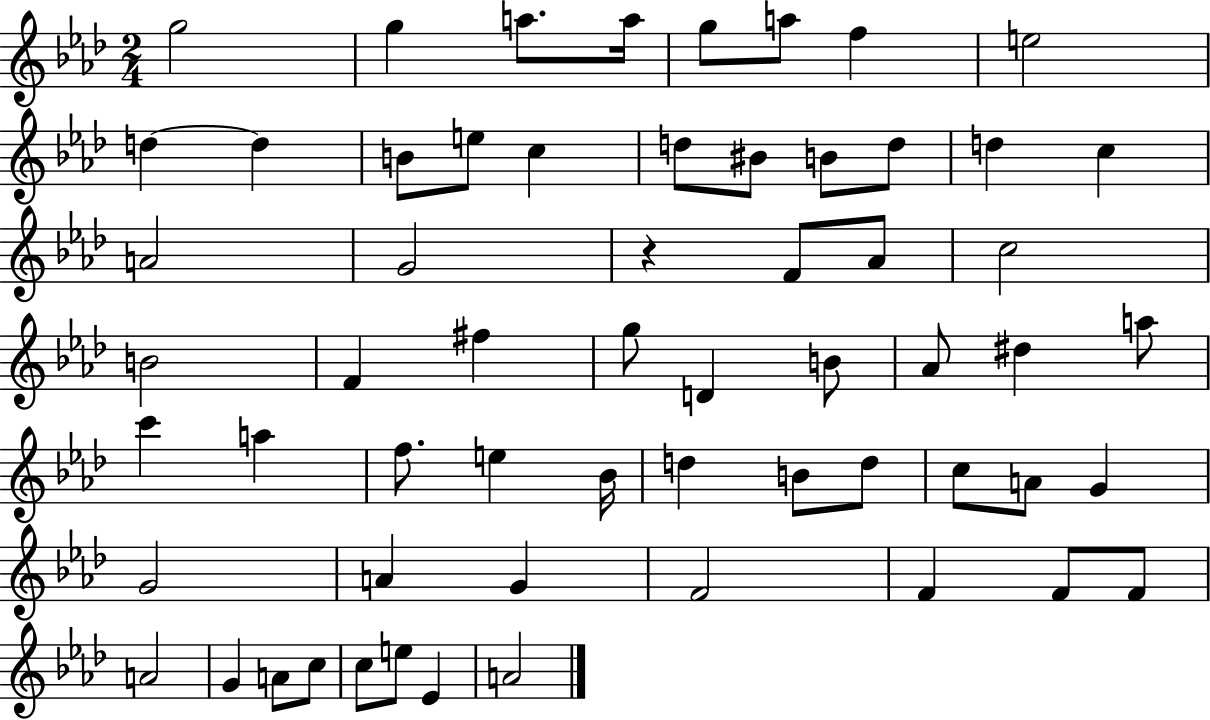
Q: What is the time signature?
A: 2/4